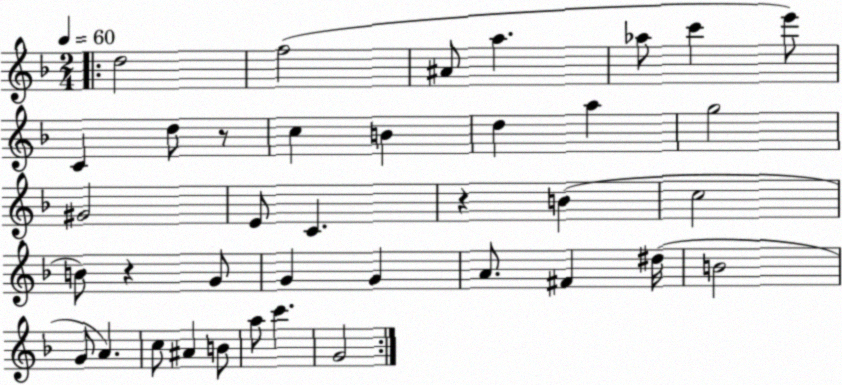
X:1
T:
M:2/4
L:1/8
Q:1/4=60
K:F
|: d4 | (f4 | ^A =a3 | _a c'2 e') |
C2 d z | c2 =B2 | d2 a2 | g4 |
^G4 | E C3 | z2 (=B2 | c4 |
=B) z2 G | G2 G2 | A3/2 ^F2 (^d/2 | =B4 |
G A3) | c ^A2 =B | a c'3 | G4 :|